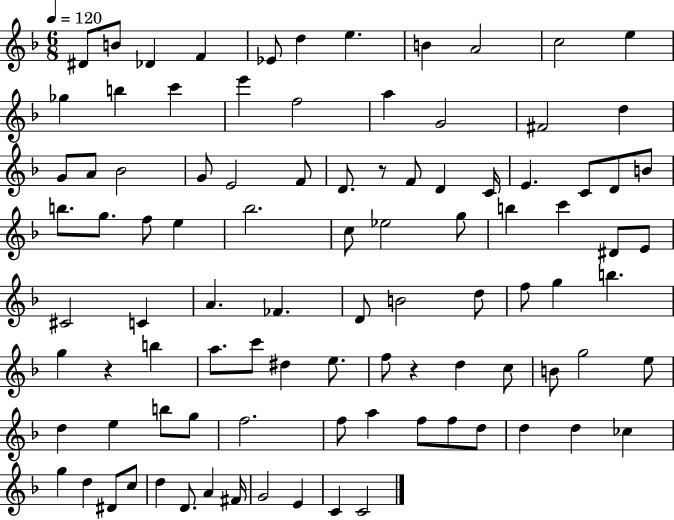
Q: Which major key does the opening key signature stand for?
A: F major